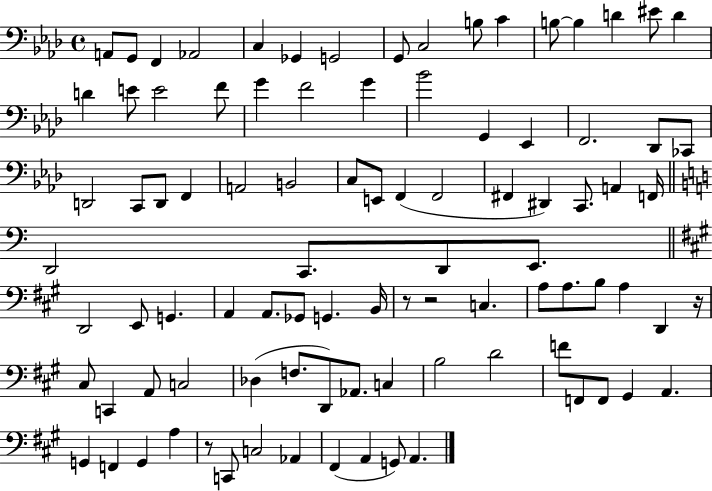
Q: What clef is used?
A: bass